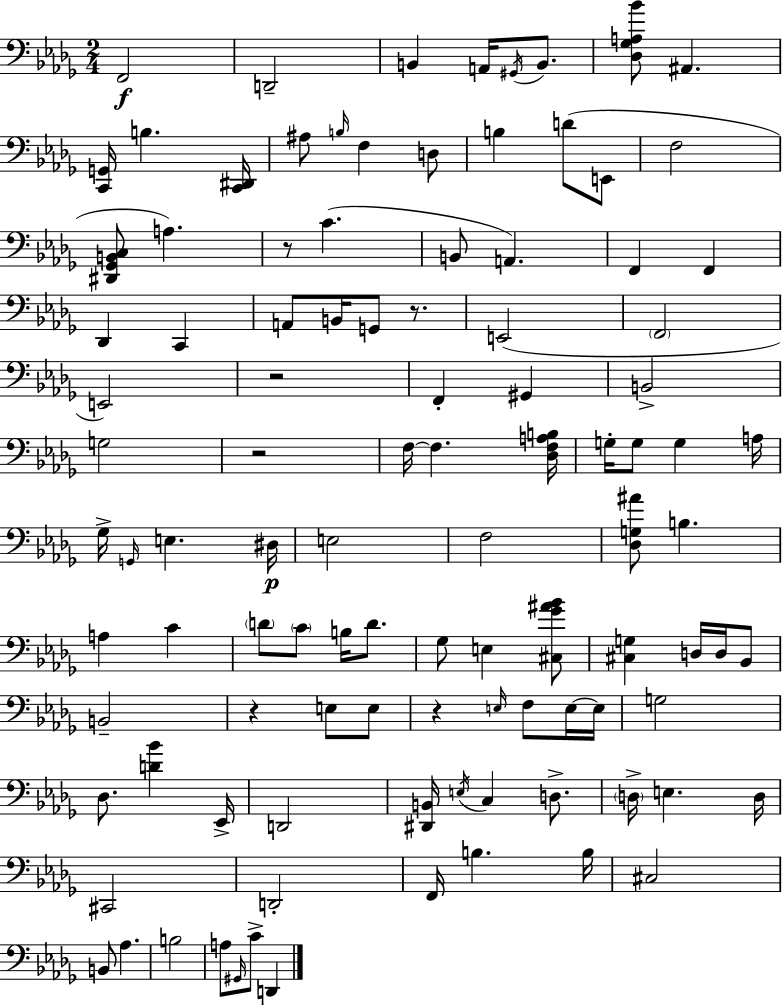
F2/h D2/h B2/q A2/s {G#2/s} B2/e. [Db3,Gb3,A3,Bb4]/e A#2/q. [C2,G2]/s B3/q. [C2,D#2]/s A#3/e {B3/s} F3/q D3/e B3/q D4/e E2/e F3/h [D#2,Gb2,B2,C3]/e A3/q. R/e C4/q. B2/e A2/q. F2/q F2/q Db2/q C2/q A2/e B2/s G2/e R/e. E2/h F2/h E2/h R/h F2/q G#2/q B2/h G3/h R/h F3/s F3/q. [Db3,F3,A3,B3]/s G3/s G3/e G3/q A3/s Gb3/s {G2/s} E3/q. D#3/s E3/h F3/h [Db3,G3,A#4]/e B3/q. A3/q C4/q D4/e C4/e B3/s D4/e. Gb3/e E3/q [C#3,Gb4,A#4,Bb4]/e [C#3,G3]/q D3/s D3/s Bb2/e B2/h R/q E3/e E3/e R/q {E3/s} F3/e E3/s E3/s G3/h Db3/e. [D4,Bb4]/q Eb2/s D2/h [D#2,B2]/s {E3/s} C3/q D3/e. D3/s E3/q. D3/s C#2/h D2/h F2/s B3/q. B3/s C#3/h B2/e Ab3/q. B3/h A3/e {G#2/s} C4/e D2/q